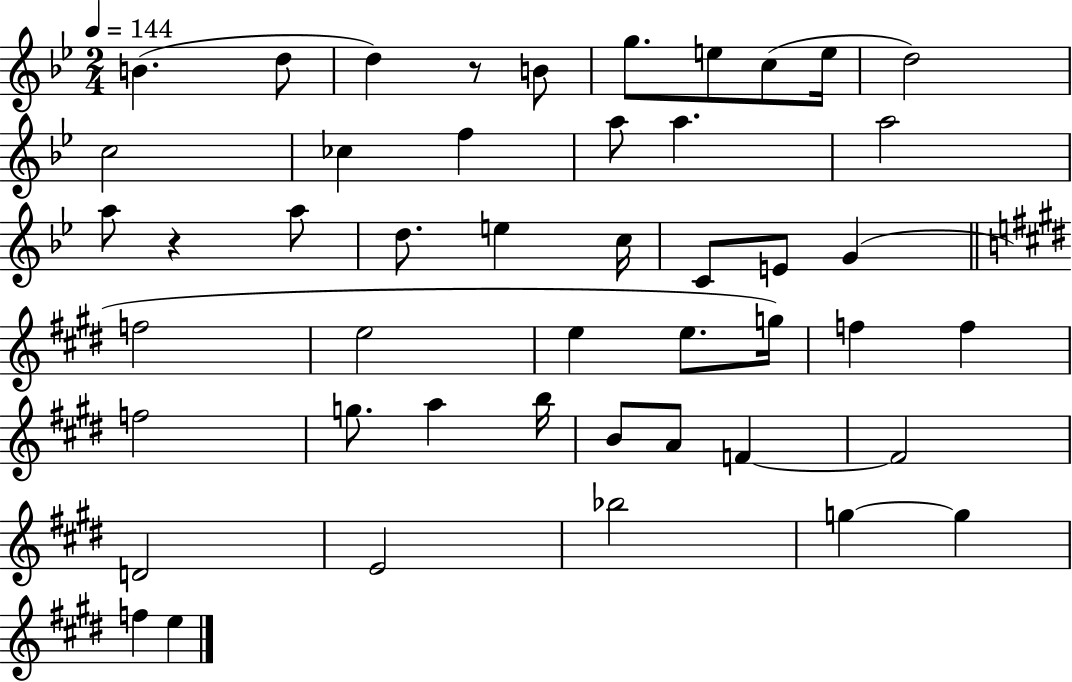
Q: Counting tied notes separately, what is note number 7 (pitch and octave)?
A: C5